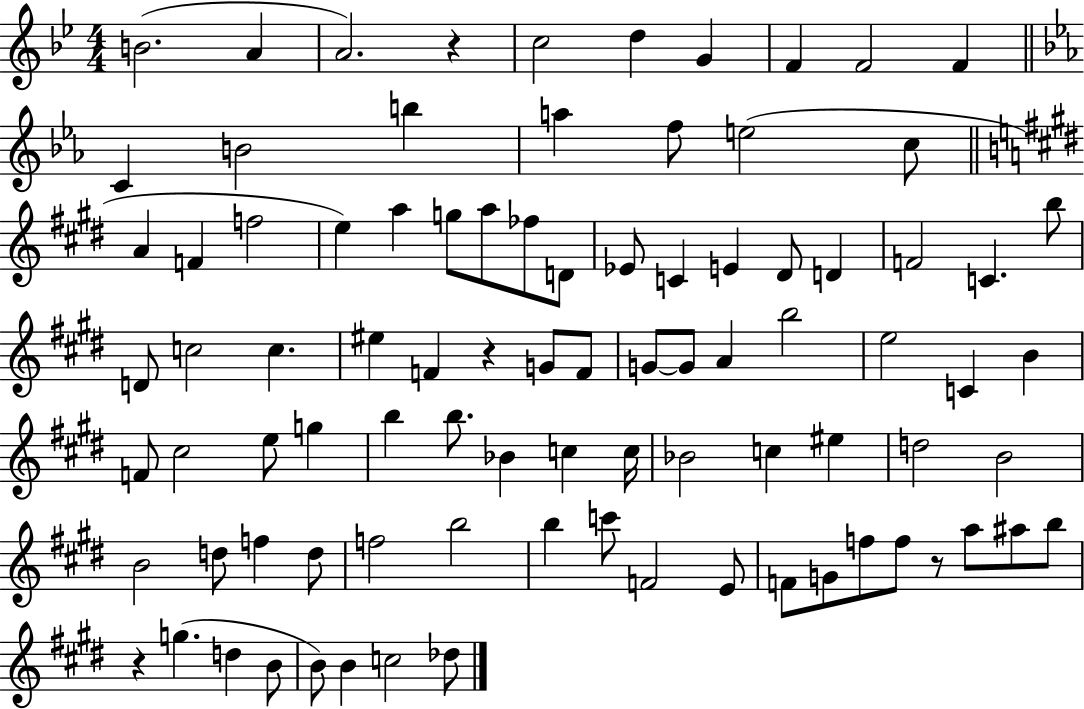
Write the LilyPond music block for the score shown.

{
  \clef treble
  \numericTimeSignature
  \time 4/4
  \key bes \major
  b'2.( a'4 | a'2.) r4 | c''2 d''4 g'4 | f'4 f'2 f'4 | \break \bar "||" \break \key c \minor c'4 b'2 b''4 | a''4 f''8 e''2( c''8 | \bar "||" \break \key e \major a'4 f'4 f''2 | e''4) a''4 g''8 a''8 fes''8 d'8 | ees'8 c'4 e'4 dis'8 d'4 | f'2 c'4. b''8 | \break d'8 c''2 c''4. | eis''4 f'4 r4 g'8 f'8 | g'8~ g'8 a'4 b''2 | e''2 c'4 b'4 | \break f'8 cis''2 e''8 g''4 | b''4 b''8. bes'4 c''4 c''16 | bes'2 c''4 eis''4 | d''2 b'2 | \break b'2 d''8 f''4 d''8 | f''2 b''2 | b''4 c'''8 f'2 e'8 | f'8 g'8 f''8 f''8 r8 a''8 ais''8 b''8 | \break r4 g''4.( d''4 b'8 | b'8) b'4 c''2 des''8 | \bar "|."
}